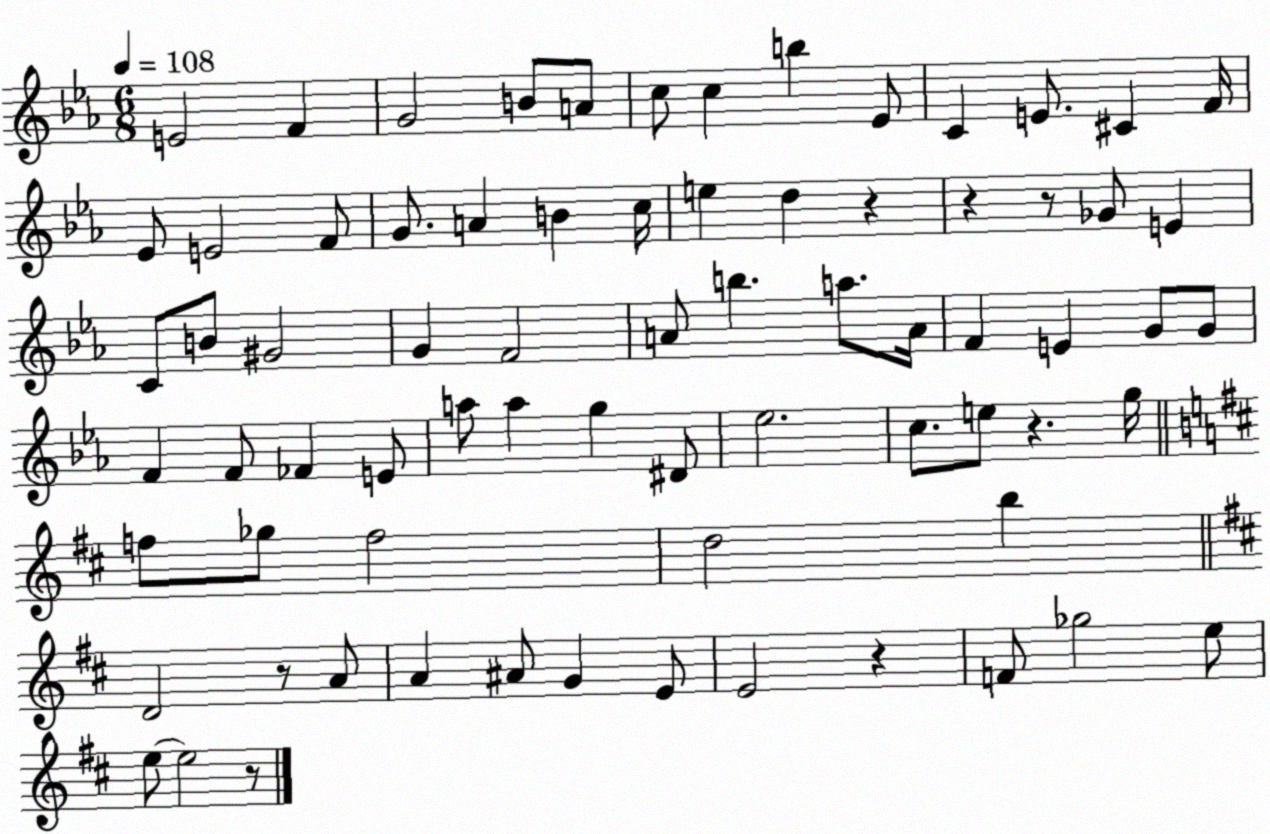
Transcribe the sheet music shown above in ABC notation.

X:1
T:
M:6/8
L:1/8
Q:1/4=108
K:Eb
=E4 F2 | G4 =B =A | c c2 =b2 E | C2 =E3/2 ^C2 F/2 |
E =E4 F | G3/2 =A2 =B2 c/2 | =e2 d2 z2 | z2 z _G =E2 |
C =B ^G4 | G2 F4 | =A =b3 =a3/2 =A/2 | F2 =E2 G G |
F2 F _F2 =E | =a =a2 g2 ^D | e6 | c3/2 =e z3 g/2 ||
K:Bm
=f _g =f4 | d4 b2 ||
K:D
D4 z A | A2 ^A G2 E | E4 z2 | =F _g4 e |
e- e4 z |]